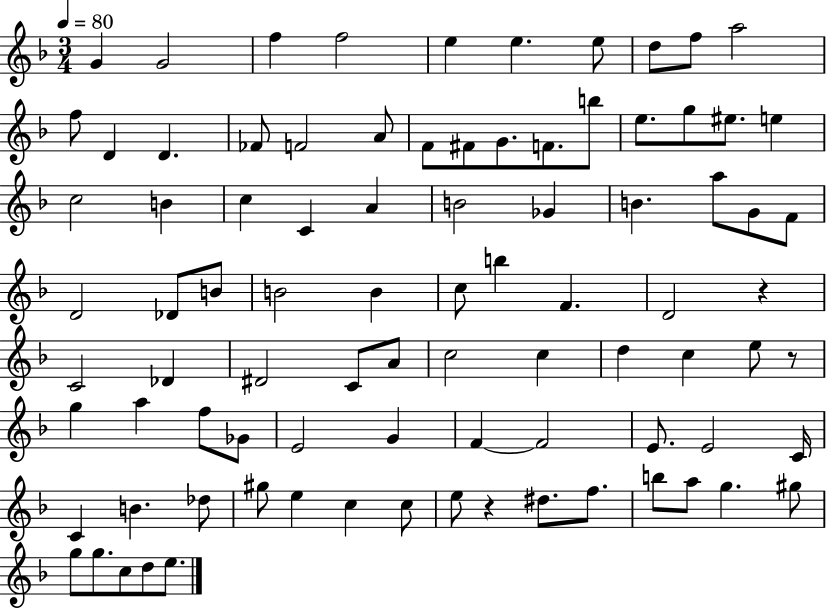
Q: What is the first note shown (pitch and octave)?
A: G4